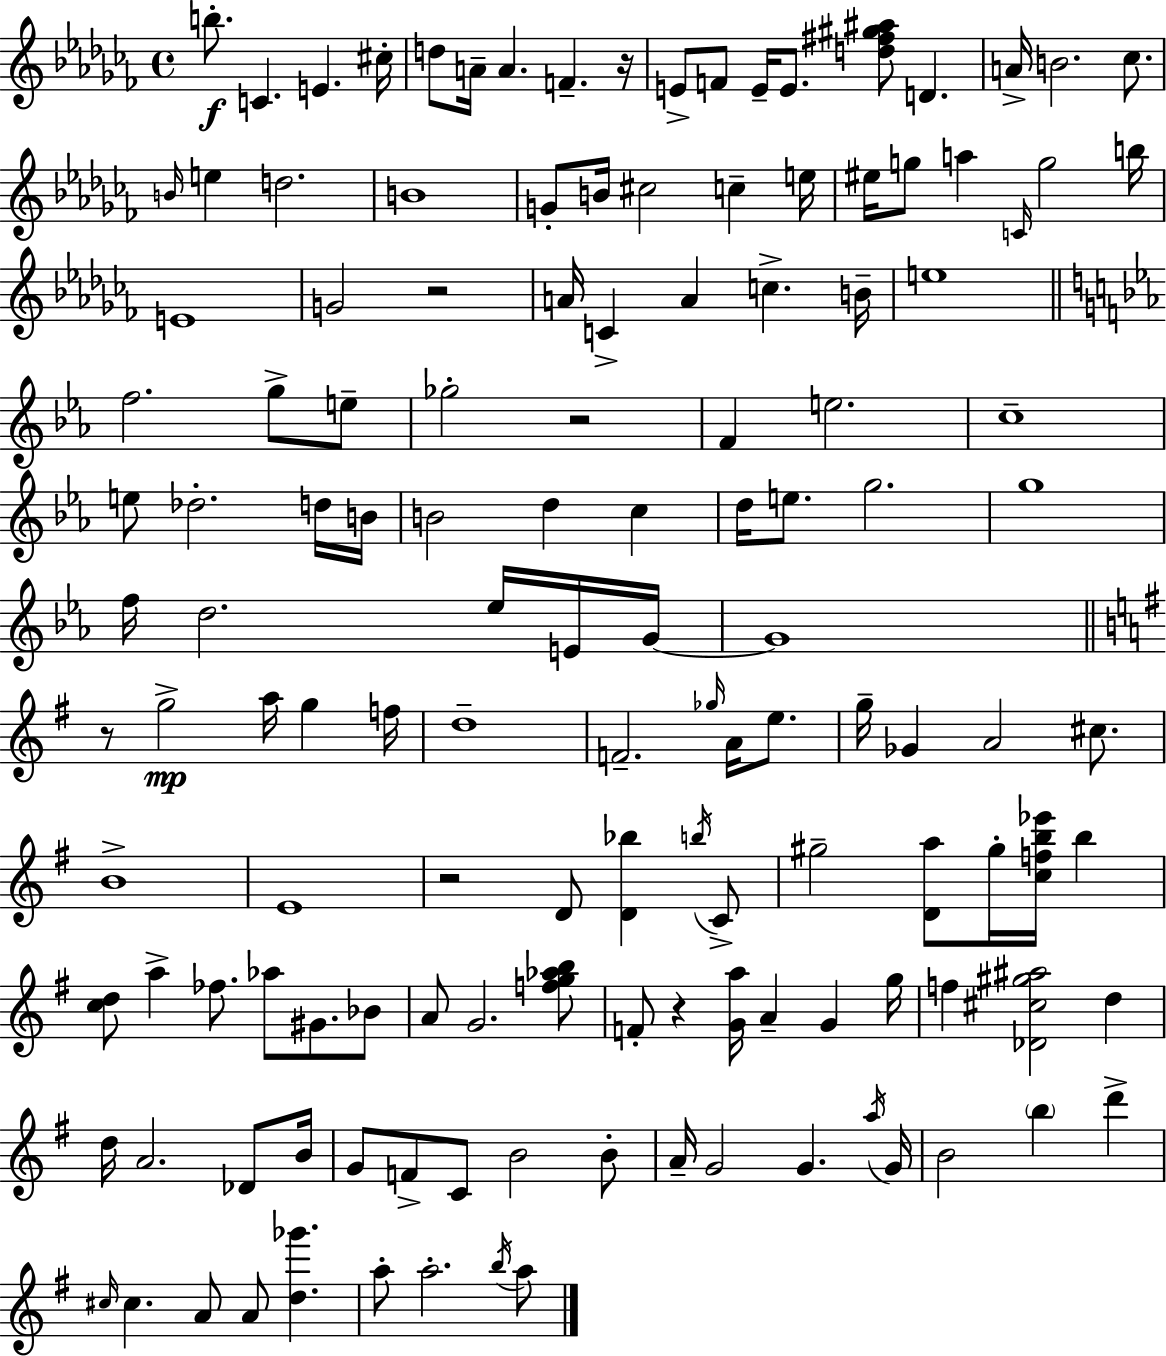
X:1
T:
M:C
L:1/8
K:Abm
!f!.=b3/2 =C3 =E3 .^c/2 | =d !tenuto!=A/2 =A3 !tenuto!=F3 z/2 | !accent!=E =F !tenuto!=E/2 =E3/2 [=d^f^g^a] =D3 | !accent!=A/2 =B6 c3/2 |
{=B/2} =e2 =d6 | =B8 | .=G =B/2 ^c4 !tenuto!=c2 =e/2 | ^e/2 =g =a2 {=C/2} =g4 =b/2 |
=E8 | =G4 z4 | =A/2 !accent!=C2 =A2 !accent!=c3 !tenuto!=B/2 | =e8 ||
K:Cm
f6 !accent!g !tenuto!=e | ._g4 z4 | F2 =e6 | !tenuto!c8 |
=e ._d6 =d/2 =B/2 | =B4 d2 c2 | d/2 =e3/2 g6 | g8 |
f/2 d6 e/2 =E/2 G/2- | G8 ||
K:Em
z !mp!!accent!g4 a/2 g2 =f/2 | !tenuto!d8 | !tenuto!=F6 {_g/2} A/2 e3/2 | !tenuto!g/2 _G2 A4 ^c3/2 |
!accent!B8 | E8 | z4 D [D_b]2 {/=b/2} !accent!C | !tenuto!^g4 [Da] .^g/2 [c=fb_e']/2 b2 |
[cd] !accent!a2 _f3/2 _a ^G3/2 _B | A G6 [=fg_ab] | .=F z2 [Ga]/2 !tenuto!A2 G2 g/2 | =f2 [_D^c^g^a]4 =d2 |
d/2 A6 _D B/2 | G !accent!=F C B4 .B | !tenuto!A/2 G4 G3 {/a/2} G/2 | B4 b2 !accent!d'2 |
{^c/2} ^c3 A A [d_g']3 | .a .a6 {/b/2} a |]